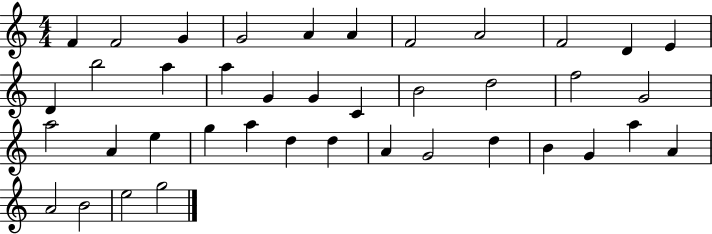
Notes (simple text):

F4/q F4/h G4/q G4/h A4/q A4/q F4/h A4/h F4/h D4/q E4/q D4/q B5/h A5/q A5/q G4/q G4/q C4/q B4/h D5/h F5/h G4/h A5/h A4/q E5/q G5/q A5/q D5/q D5/q A4/q G4/h D5/q B4/q G4/q A5/q A4/q A4/h B4/h E5/h G5/h